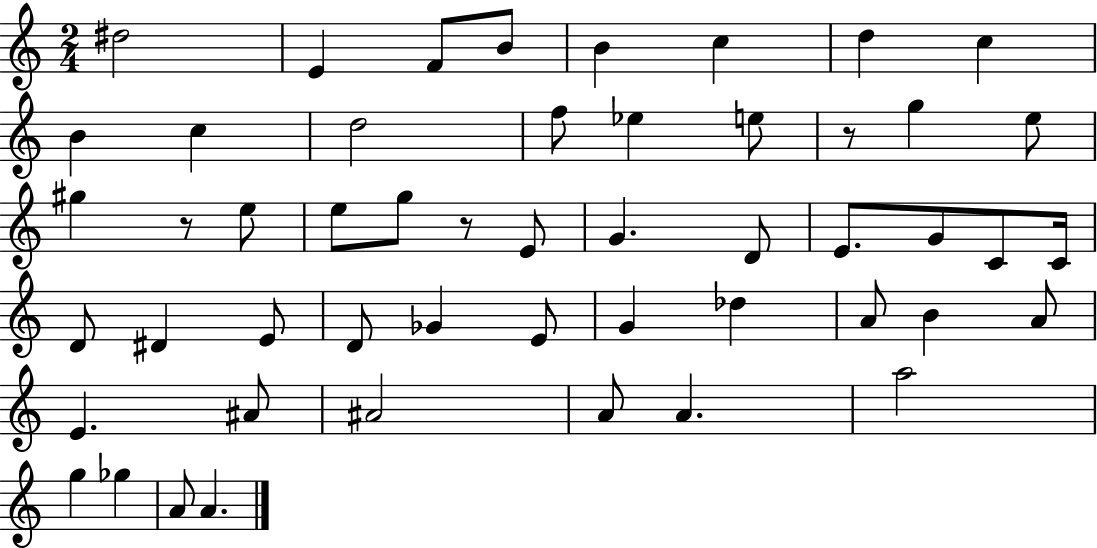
X:1
T:
M:2/4
L:1/8
K:C
^d4 | E2 F B | B2 c2 | d2 c2 |
B2 c2 | d4 | f _e2 =e | z g2 e |
^g2 z e | e g z E | G3 D | E3/2 G C C/2 |
D ^D2 E | D _G2 E | G2 _d2 | A B2 A |
E3 ^A | ^A4 | A A3 | a4 |
g2 _g2 | A A3 |]